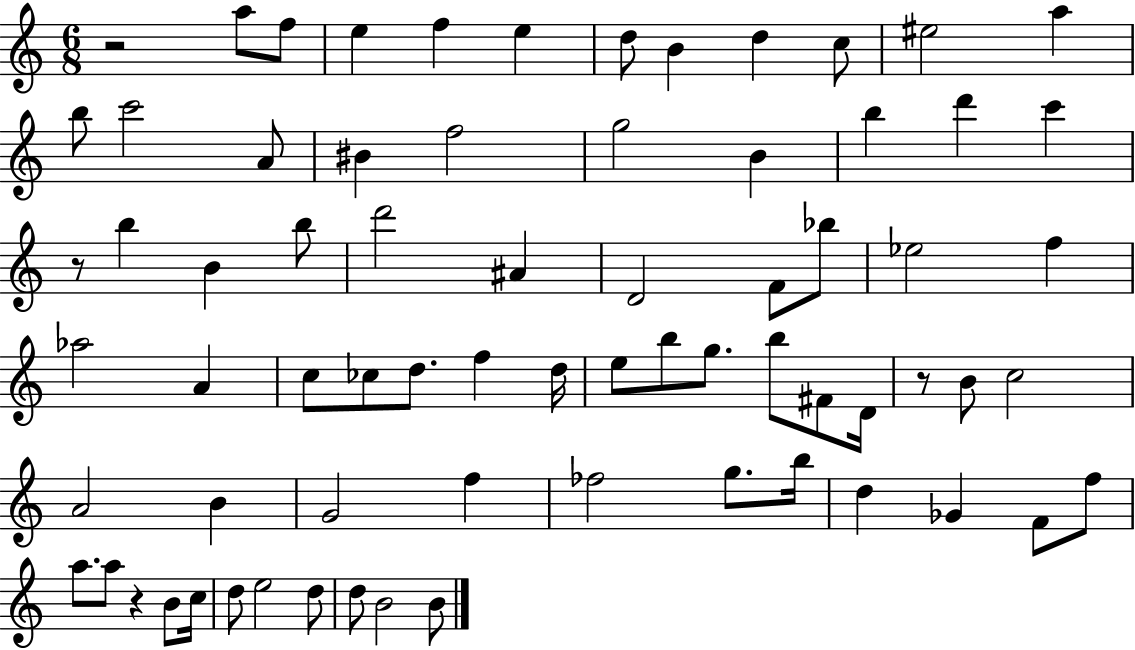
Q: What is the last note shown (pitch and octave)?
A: B4